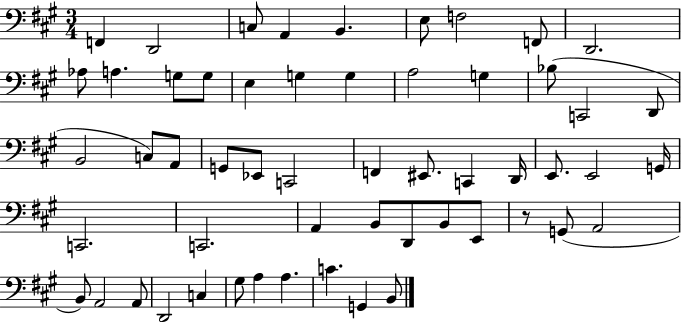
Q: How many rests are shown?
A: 1